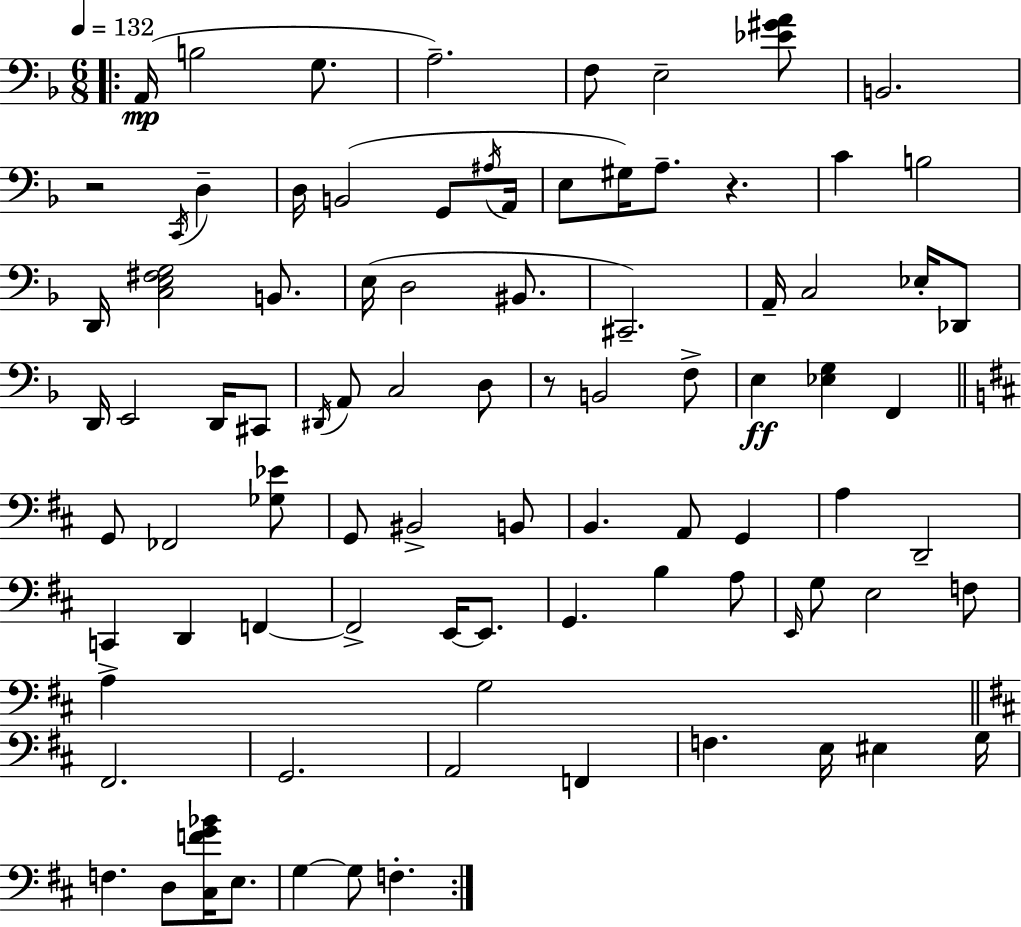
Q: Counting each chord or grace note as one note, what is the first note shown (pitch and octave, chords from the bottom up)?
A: A2